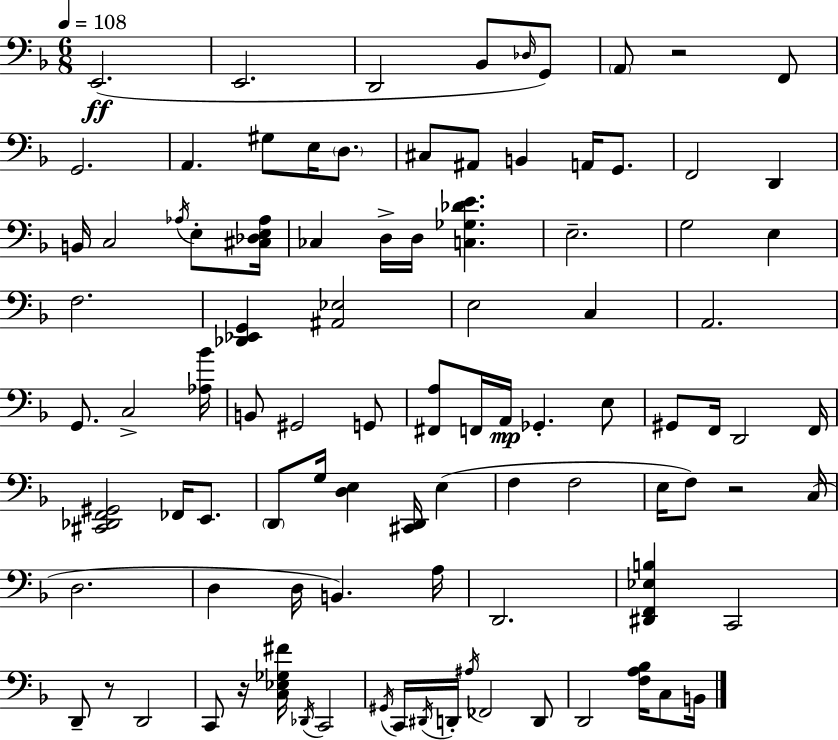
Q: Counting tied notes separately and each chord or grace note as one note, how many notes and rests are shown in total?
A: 95